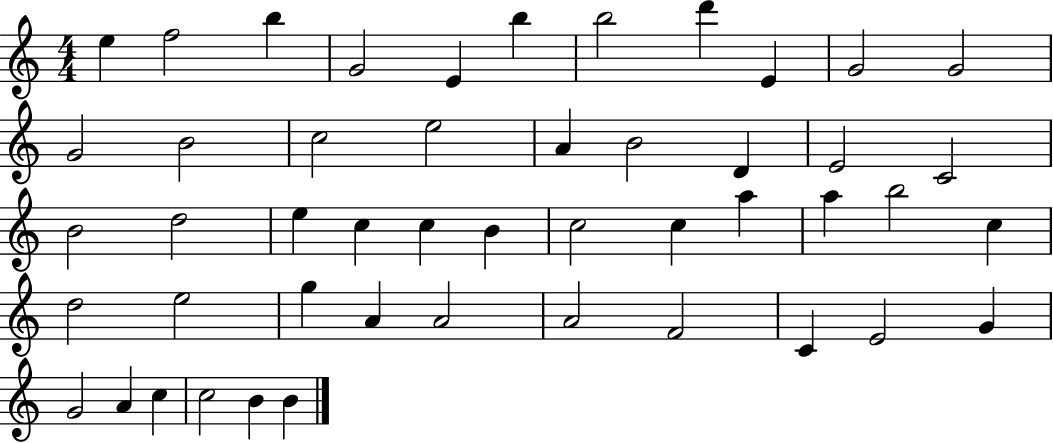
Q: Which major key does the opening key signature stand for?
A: C major